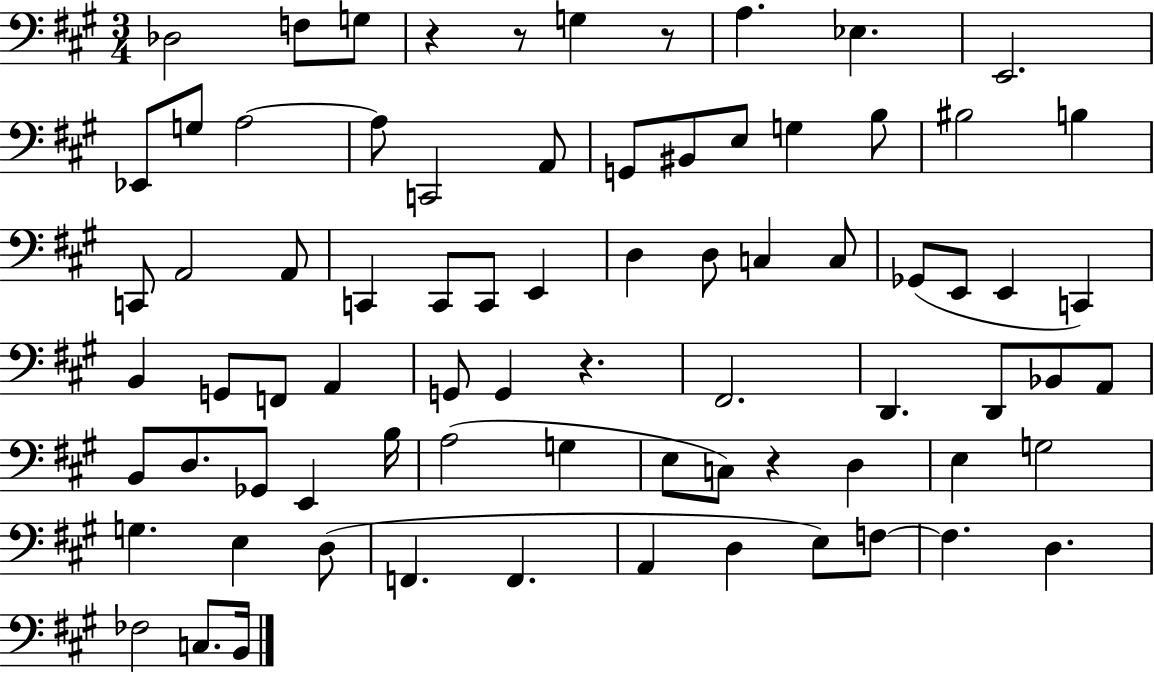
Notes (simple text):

Db3/h F3/e G3/e R/q R/e G3/q R/e A3/q. Eb3/q. E2/h. Eb2/e G3/e A3/h A3/e C2/h A2/e G2/e B#2/e E3/e G3/q B3/e B#3/h B3/q C2/e A2/h A2/e C2/q C2/e C2/e E2/q D3/q D3/e C3/q C3/e Gb2/e E2/e E2/q C2/q B2/q G2/e F2/e A2/q G2/e G2/q R/q. F#2/h. D2/q. D2/e Bb2/e A2/e B2/e D3/e. Gb2/e E2/q B3/s A3/h G3/q E3/e C3/e R/q D3/q E3/q G3/h G3/q. E3/q D3/e F2/q. F2/q. A2/q D3/q E3/e F3/e F3/q. D3/q. Fb3/h C3/e. B2/s